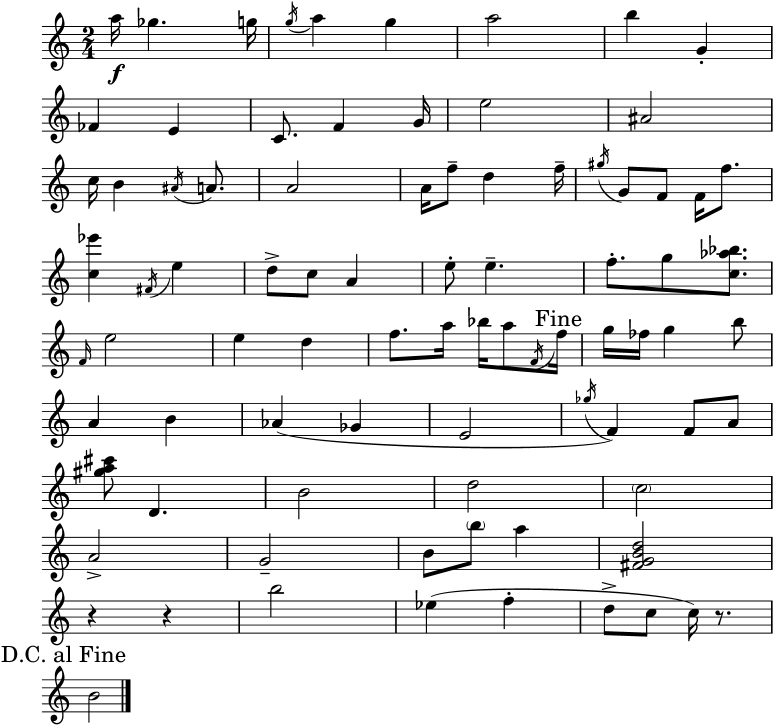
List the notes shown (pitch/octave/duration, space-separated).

A5/s Gb5/q. G5/s {G5/s} A5/q G5/q A5/h B5/q G4/q Fb4/q E4/q C4/e. F4/q G4/s E5/h A#4/h C5/s B4/q {A#4/s} A4/e. A4/h A4/s F5/e D5/q F5/s {G#5/s} G4/e F4/e F4/s F5/e. [C5,Eb6]/q {F#4/s} E5/q D5/e C5/e A4/q E5/e E5/q. F5/e. G5/e [C5,Ab5,Bb5]/e. {F4/s} E5/h E5/q D5/q F5/e. A5/s Bb5/s A5/e {F4/s} F5/s G5/s Fb5/s G5/q B5/e A4/q B4/q Ab4/q Gb4/q E4/h {Gb5/s} F4/q F4/e A4/e [G#5,A5,C#6]/e D4/q. B4/h D5/h C5/h A4/h G4/h B4/e B5/e A5/q [F#4,G4,B4,D5]/h R/q R/q B5/h Eb5/q F5/q D5/e C5/e C5/s R/e. B4/h